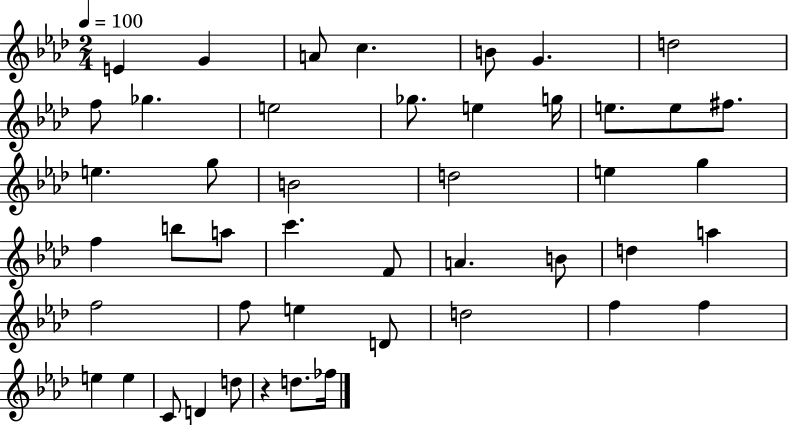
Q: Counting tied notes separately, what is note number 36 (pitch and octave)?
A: D5